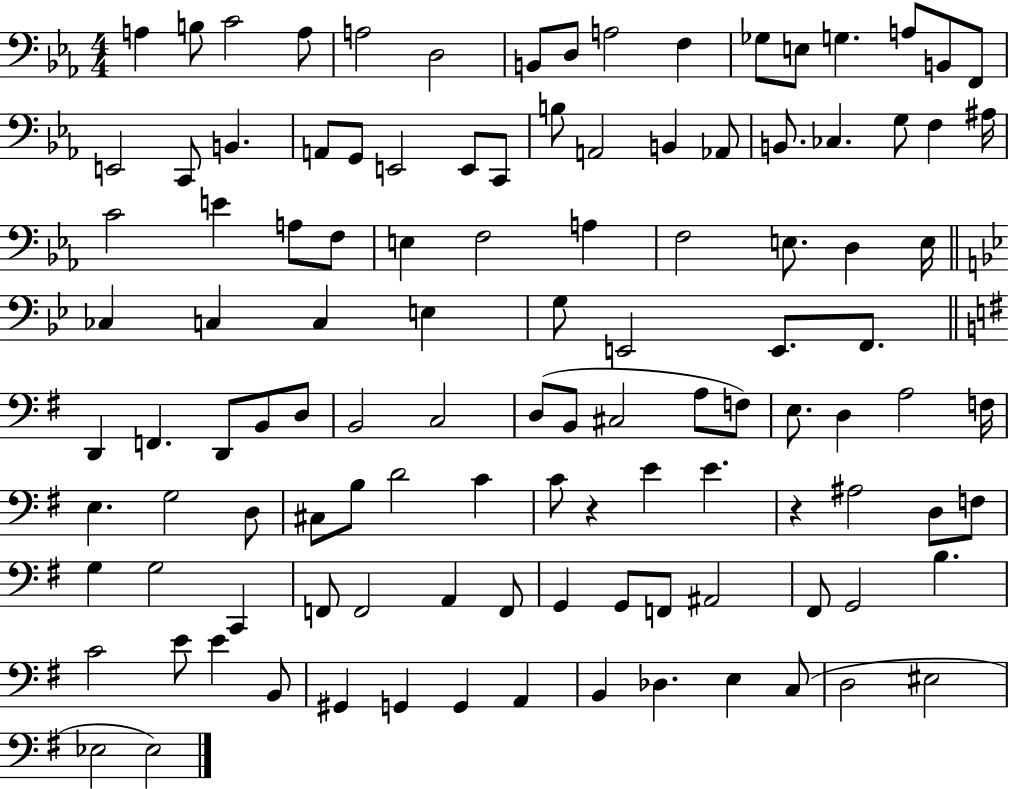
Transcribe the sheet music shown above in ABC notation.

X:1
T:
M:4/4
L:1/8
K:Eb clef=bass
=A,2 =B, C4 =A, | =A,4 D,4 | =B,, D, =A,4 F,2 | _G, =E, =G,3 =A, =B,, F,, |
=E,,4 C,, =B,,3 | =A,, G,, =E,,4 =E,, C,, | =B, =A,,4 =B,,2 _A,, | =B,,3/2 _C,3 G, F,2 ^A,/2 |
C4 =E2 =A, F, | =E,2 F,4 =A,2 | F,4 =E,3/2 D,2 =E,/2 ||
K:Bb clef=bass
_C,2 =C,2 =C,2 =E,2 | G, =E,,4 =E,,3/2 F,,3/2 ||
K:G clef=bass
D,,2 =F,,3 D,, B,, D, | B,,4 C,4 | (D, B,, ^C,4 A, =F,) | E,3/2 D,2 A,4 =F,/2 |
E,3 G,4 D, | ^C, B, D4 =C2 | C z2 E2 E3 | z2 ^A,4 D, =F, |
G,2 G,4 C,,2 | =F,, =F,,4 A,,2 =F,, | G,,2 G,, =F,, ^A,,4 | F,, G,,4 B,3 |
C4 E E2 B,, | ^G,,2 =G,,2 =G,,2 A,,2 | B,,2 _D,3 E,2 (C, | D,4 ^E,4 |
_E,4 _E,4) |]